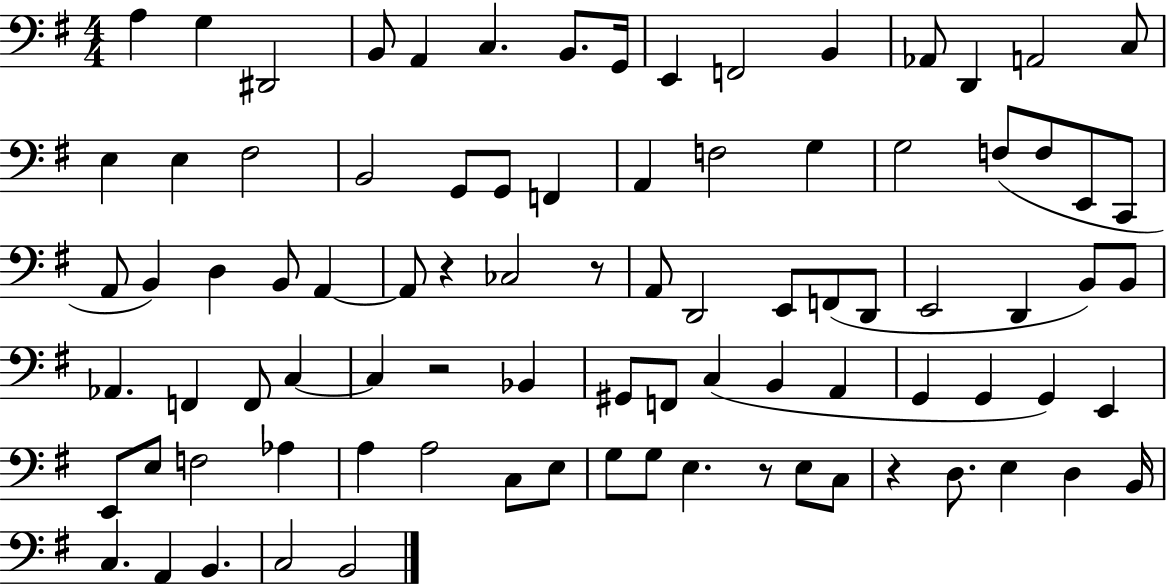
{
  \clef bass
  \numericTimeSignature
  \time 4/4
  \key g \major
  a4 g4 dis,2 | b,8 a,4 c4. b,8. g,16 | e,4 f,2 b,4 | aes,8 d,4 a,2 c8 | \break e4 e4 fis2 | b,2 g,8 g,8 f,4 | a,4 f2 g4 | g2 f8( f8 e,8 c,8 | \break a,8 b,4) d4 b,8 a,4~ | a,8 r4 ces2 r8 | a,8 d,2 e,8 f,8( d,8 | e,2 d,4 b,8) b,8 | \break aes,4. f,4 f,8 c4~ | c4 r2 bes,4 | gis,8 f,8 c4( b,4 a,4 | g,4 g,4 g,4) e,4 | \break e,8 e8 f2 aes4 | a4 a2 c8 e8 | g8 g8 e4. r8 e8 c8 | r4 d8. e4 d4 b,16 | \break c4. a,4 b,4. | c2 b,2 | \bar "|."
}